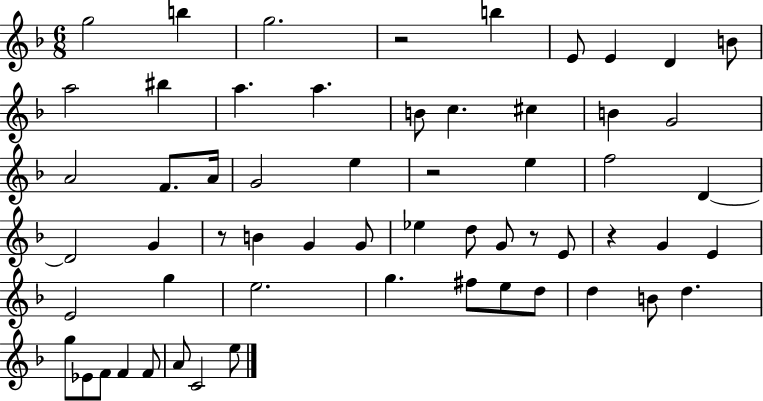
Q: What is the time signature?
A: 6/8